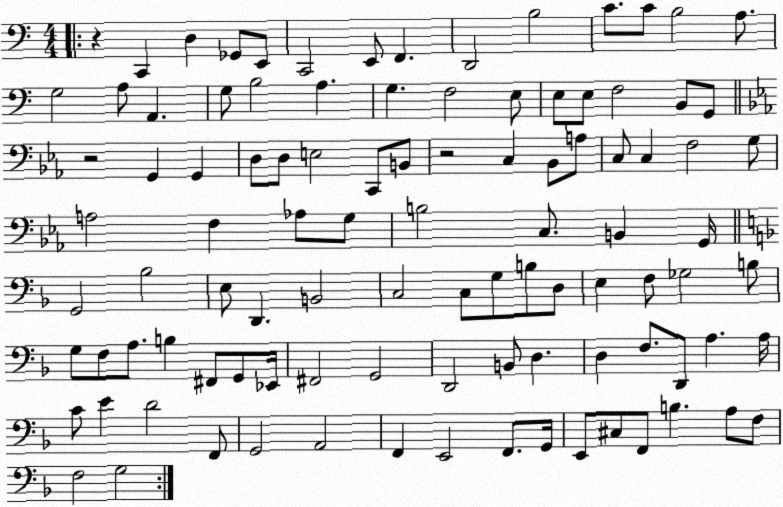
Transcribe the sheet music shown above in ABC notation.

X:1
T:
M:4/4
L:1/8
K:C clef=bass
|: z2 C,,2 D,2 _G,, E,, | C,,4 E,, F,,3 | D,,4 B,4 | C3/2 C B,4 A,3/2 |
G,4 A, A,,3 | G, B,4 A,3 | G,3 F,4 E, | E, E, F,4 B,, G,, ||
K:Cm clef=bass
z4 G,,2 G,,2 | D, D, =E,4 C,, =B,, | z4 C,2 B,, =A, | C, C,2 F,4 G, |
=A,4 F,2 _A, G, | =B,4 C,3/2 =B,,2 G,,/2 ||
K:F clef=bass
G,,4 B,4 | E, D,,3 =B,,4 | C,4 C, G, =B, D, | E,2 F, _G,4 =B, |
G, F, A,3/2 =B,2 ^F,, G,, _E,,/2 | ^F,,4 G,,4 | D,,4 =B,, D,3 | D,2 F,3/2 D,, A,3 A,/2 |
C E2 D4 F,, | G,,4 A,,4 | F,,2 E,,4 F,,3/2 G,,/2 | E,, ^C, F,, =B,3 A, F, |
F,4 G,4 :|